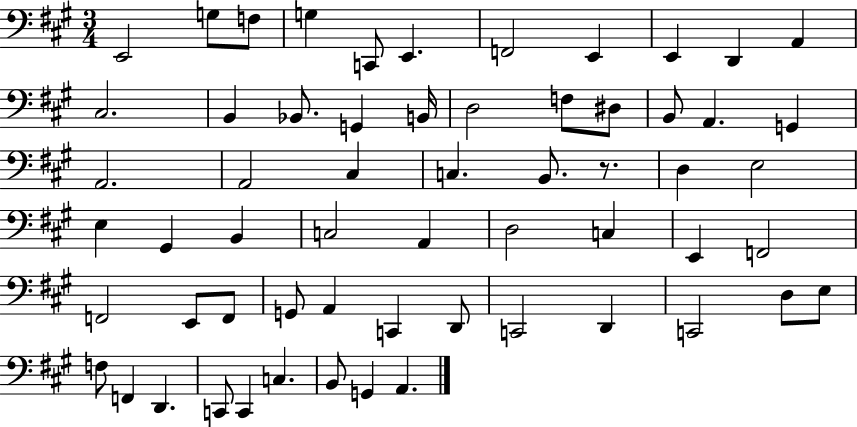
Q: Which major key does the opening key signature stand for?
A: A major